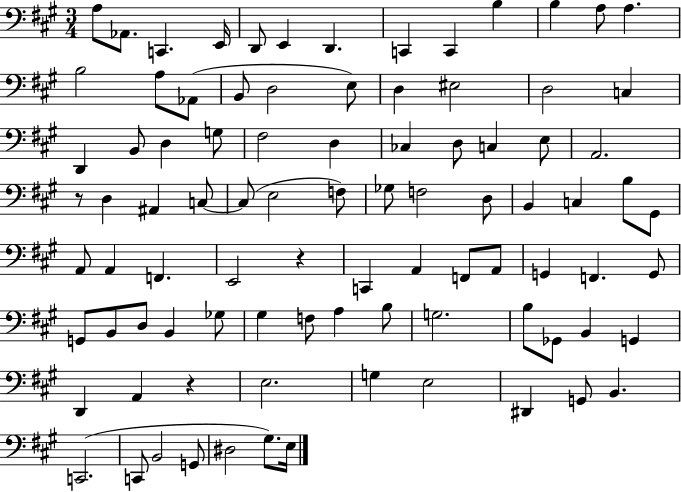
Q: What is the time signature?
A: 3/4